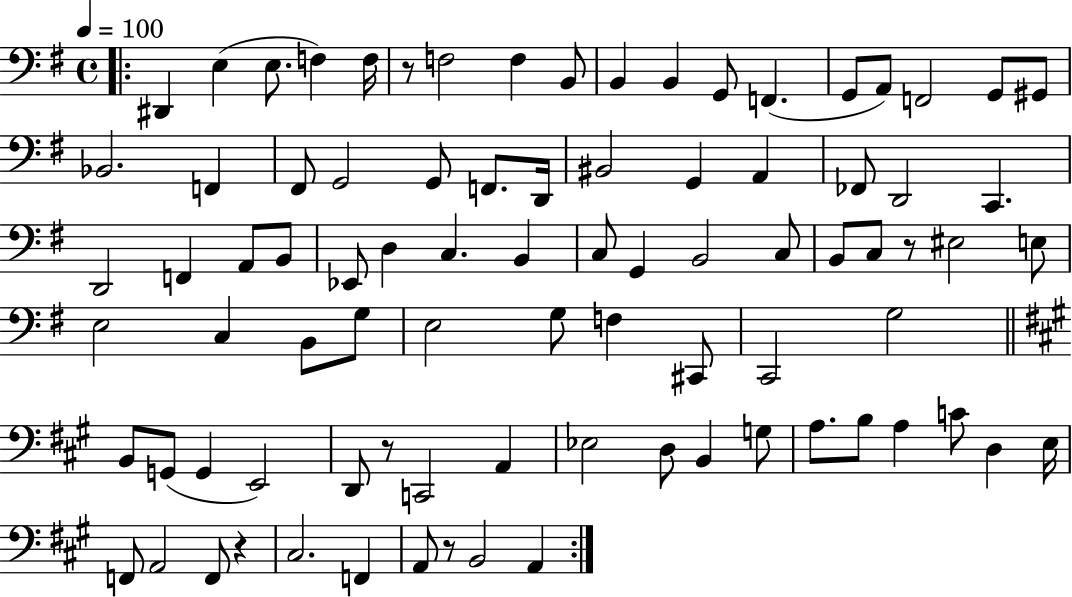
{
  \clef bass
  \time 4/4
  \defaultTimeSignature
  \key g \major
  \tempo 4 = 100
  \repeat volta 2 { \bar ".|:" dis,4 e4( e8. f4) f16 | r8 f2 f4 b,8 | b,4 b,4 g,8 f,4.( | g,8 a,8) f,2 g,8 gis,8 | \break bes,2. f,4 | fis,8 g,2 g,8 f,8. d,16 | bis,2 g,4 a,4 | fes,8 d,2 c,4. | \break d,2 f,4 a,8 b,8 | ees,8 d4 c4. b,4 | c8 g,4 b,2 c8 | b,8 c8 r8 eis2 e8 | \break e2 c4 b,8 g8 | e2 g8 f4 cis,8 | c,2 g2 | \bar "||" \break \key a \major b,8 g,8( g,4 e,2) | d,8 r8 c,2 a,4 | ees2 d8 b,4 g8 | a8. b8 a4 c'8 d4 e16 | \break f,8 a,2 f,8 r4 | cis2. f,4 | a,8 r8 b,2 a,4 | }
}